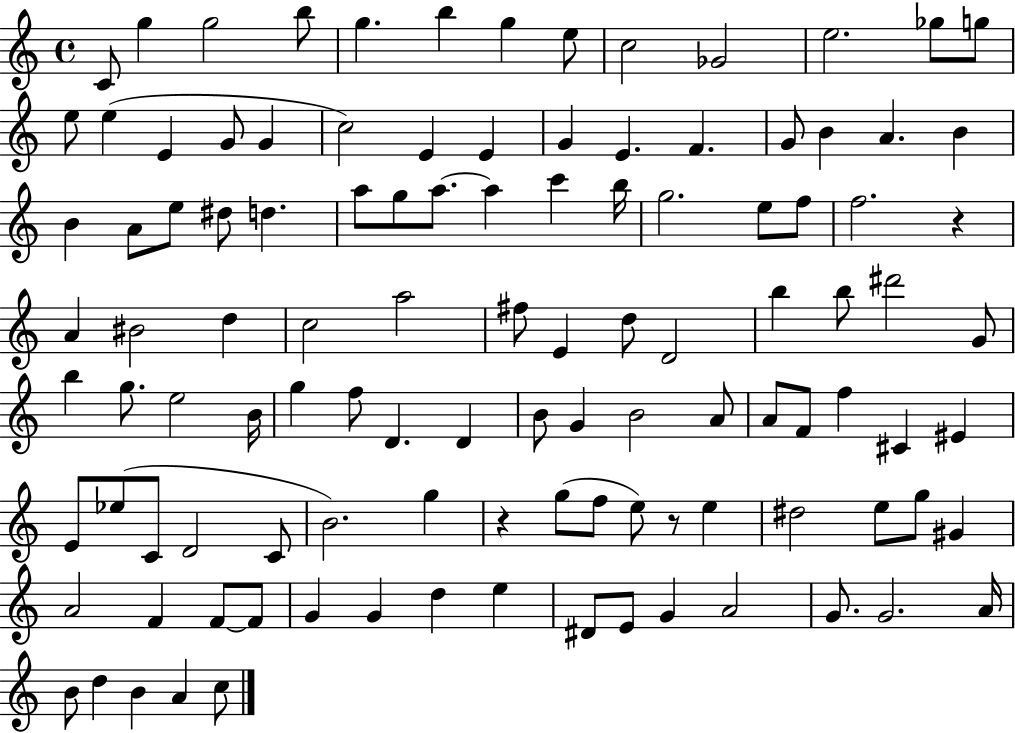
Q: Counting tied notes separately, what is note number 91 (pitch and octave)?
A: F4